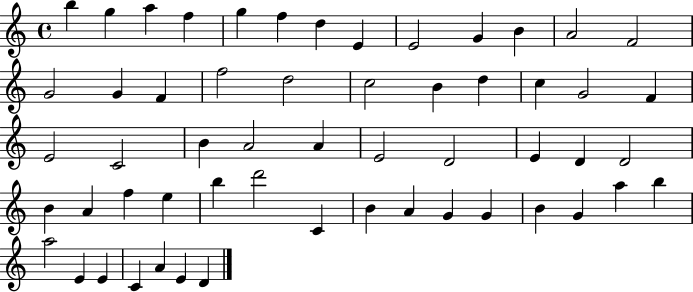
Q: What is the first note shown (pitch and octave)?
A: B5